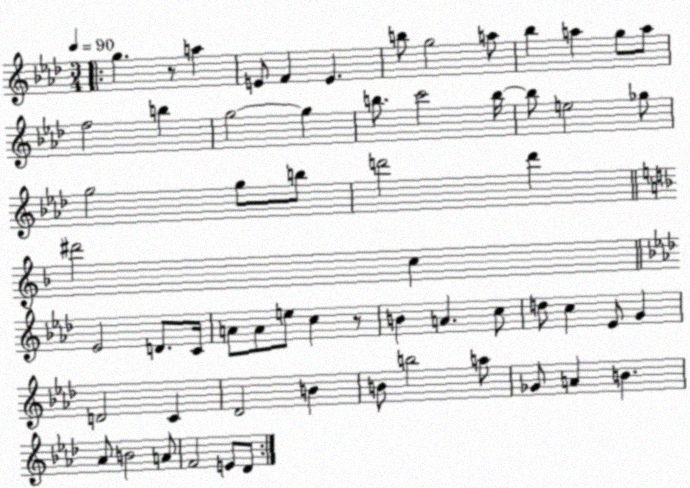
X:1
T:
M:3/4
L:1/8
Q:1/4=90
K:Ab
|: g3 z =a2 | =E F2 =E3 | =b g4 =a | b2 =a2 g =a |
f4 =b2 | g4- g2 | =b3/2 c'4 =b/2- | =b =e4 _g |
g4 g =b | =d'4 =d'2 ||
K:Dm
^d'4 c2 ||
K:Ab
E4 =D3/2 C/2 | =A =A =e c2 z | =B2 =A3 c | =d c2 E G2 |
=D4 C2 | D4 =B2 | =B =b4 =a | _G =A2 =B3 |
A =B4 =A | F4 =E D :|